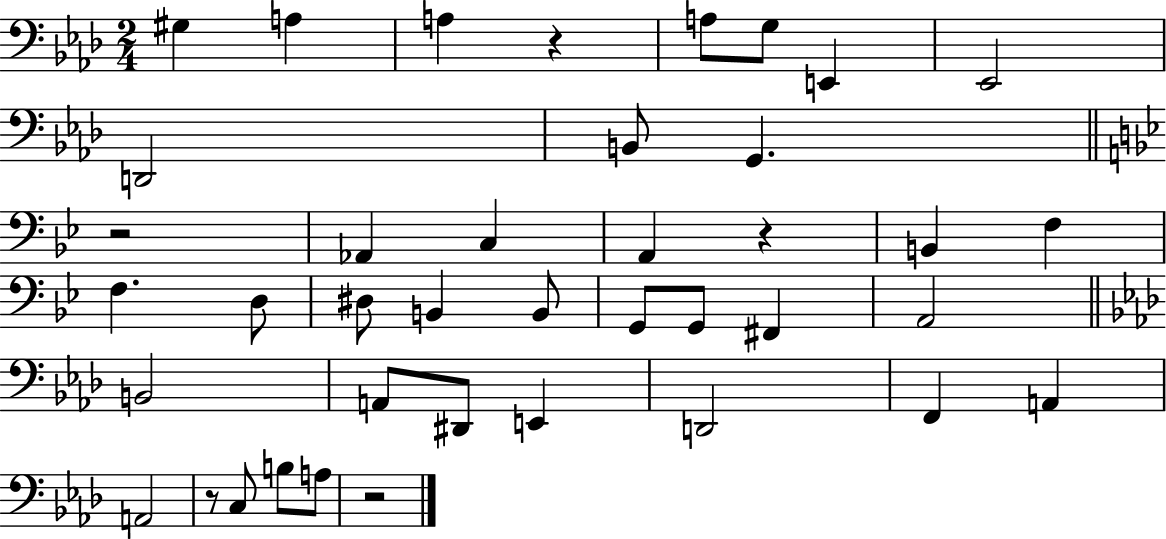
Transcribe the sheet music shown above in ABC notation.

X:1
T:
M:2/4
L:1/8
K:Ab clef=bass
^G,2 =A,2 | =A,2 z2 | =A, G, =E,,2 | E,,4 |
=D,,4 | =B,, G,,3 ||
K:Gm clef=bass
z4 | _A,,2 C,2 | A,,2 z2 | =B,,2 F,2 |
F,3 D, | ^D, =B,,2 =B,, | G,, G,, ^F,,2 | A,,4 ||
K:Ab clef=bass
=B,,4 | =A,, ^D,, =E,,2 | =D,,4 | F,,2 =A,,2 |
=A,,4 | z C, =B, =A, | z4 |]